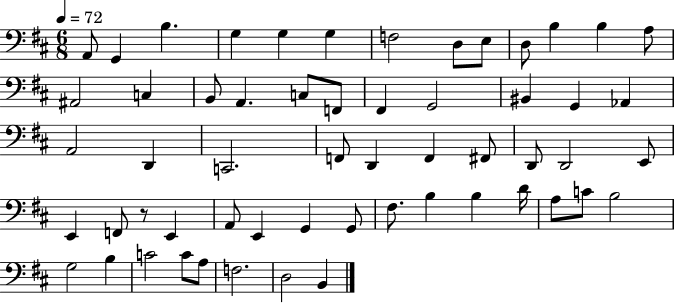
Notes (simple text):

A2/e G2/q B3/q. G3/q G3/q G3/q F3/h D3/e E3/e D3/e B3/q B3/q A3/e A#2/h C3/q B2/e A2/q. C3/e F2/e F#2/q G2/h B#2/q G2/q Ab2/q A2/h D2/q C2/h. F2/e D2/q F2/q F#2/e D2/e D2/h E2/e E2/q F2/e R/e E2/q A2/e E2/q G2/q G2/e F#3/e. B3/q B3/q D4/s A3/e C4/e B3/h G3/h B3/q C4/h C4/e A3/e F3/h. D3/h B2/q